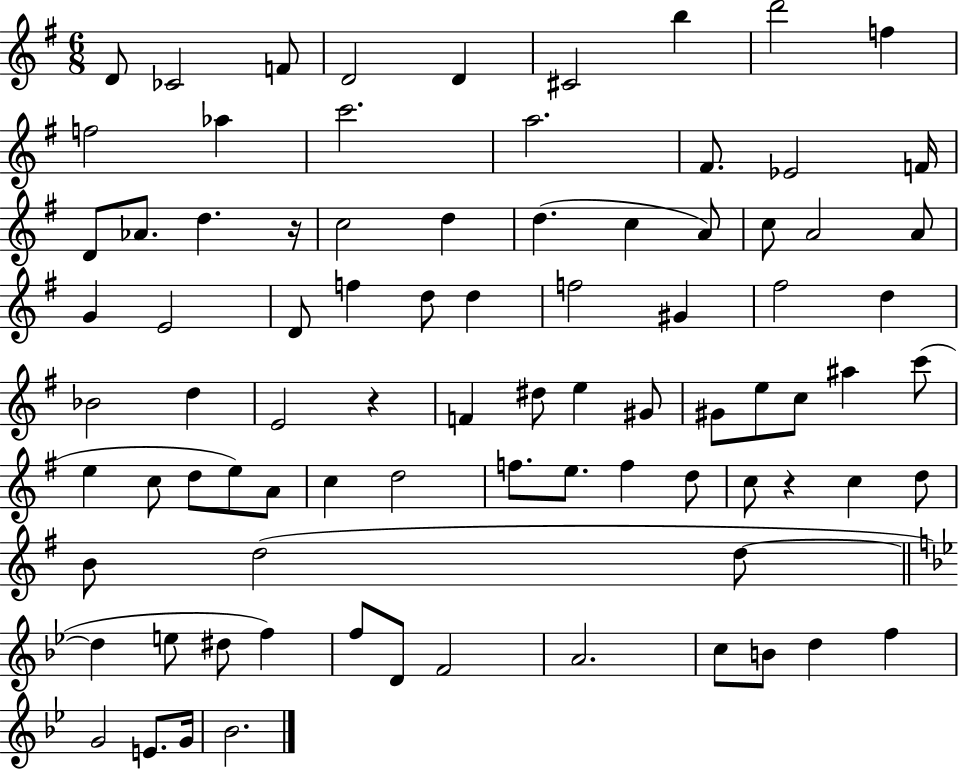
{
  \clef treble
  \numericTimeSignature
  \time 6/8
  \key g \major
  d'8 ces'2 f'8 | d'2 d'4 | cis'2 b''4 | d'''2 f''4 | \break f''2 aes''4 | c'''2. | a''2. | fis'8. ees'2 f'16 | \break d'8 aes'8. d''4. r16 | c''2 d''4 | d''4.( c''4 a'8) | c''8 a'2 a'8 | \break g'4 e'2 | d'8 f''4 d''8 d''4 | f''2 gis'4 | fis''2 d''4 | \break bes'2 d''4 | e'2 r4 | f'4 dis''8 e''4 gis'8 | gis'8 e''8 c''8 ais''4 c'''8( | \break e''4 c''8 d''8 e''8) a'8 | c''4 d''2 | f''8. e''8. f''4 d''8 | c''8 r4 c''4 d''8 | \break b'8 d''2( d''8~ | \bar "||" \break \key g \minor d''4 e''8 dis''8 f''4) | f''8 d'8 f'2 | a'2. | c''8 b'8 d''4 f''4 | \break g'2 e'8. g'16 | bes'2. | \bar "|."
}